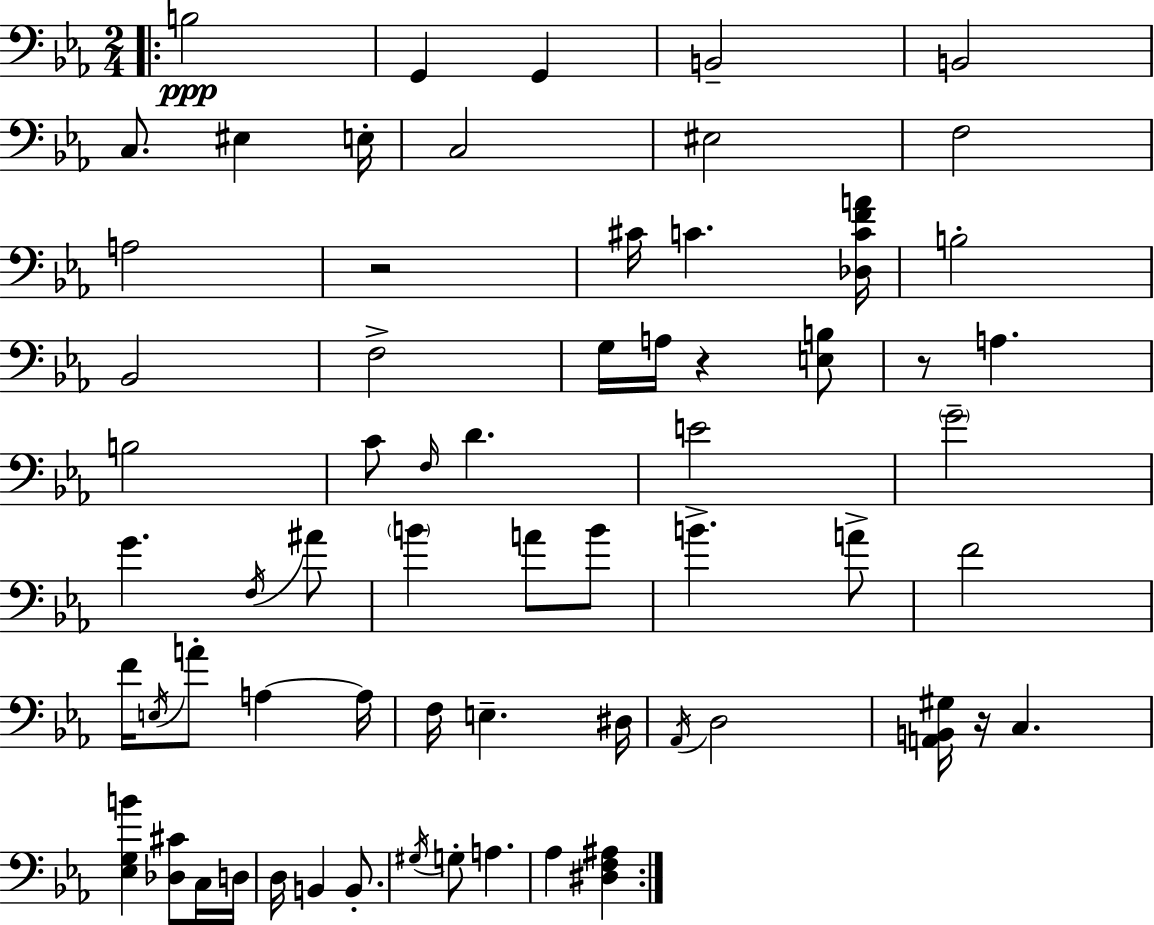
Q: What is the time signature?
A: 2/4